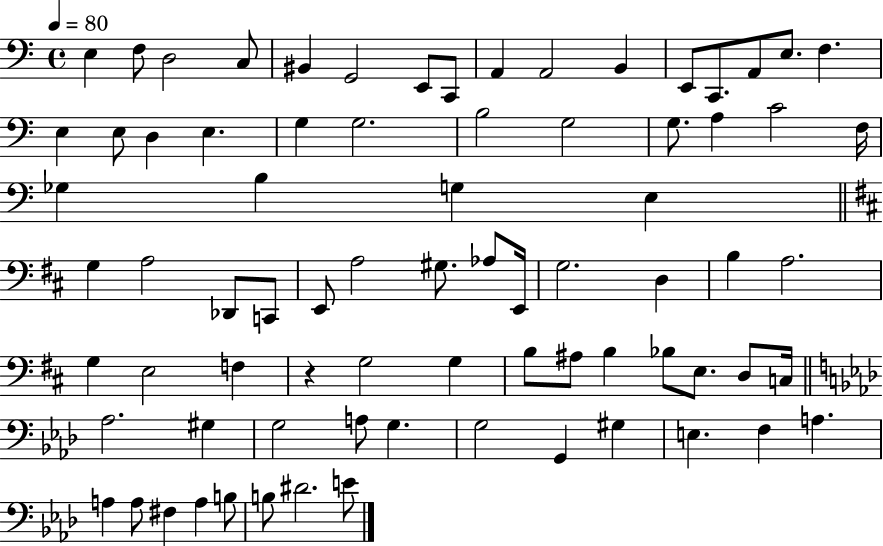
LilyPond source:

{
  \clef bass
  \time 4/4
  \defaultTimeSignature
  \key c \major
  \tempo 4 = 80
  e4 f8 d2 c8 | bis,4 g,2 e,8 c,8 | a,4 a,2 b,4 | e,8 c,8. a,8 e8. f4. | \break e4 e8 d4 e4. | g4 g2. | b2 g2 | g8. a4 c'2 f16 | \break ges4 b4 g4 e4 | \bar "||" \break \key d \major g4 a2 des,8 c,8 | e,8 a2 gis8. aes8 e,16 | g2. d4 | b4 a2. | \break g4 e2 f4 | r4 g2 g4 | b8 ais8 b4 bes8 e8. d8 c16 | \bar "||" \break \key aes \major aes2. gis4 | g2 a8 g4. | g2 g,4 gis4 | e4. f4 a4. | \break a4 a8 fis4 a4 b8 | b8 dis'2. e'8 | \bar "|."
}